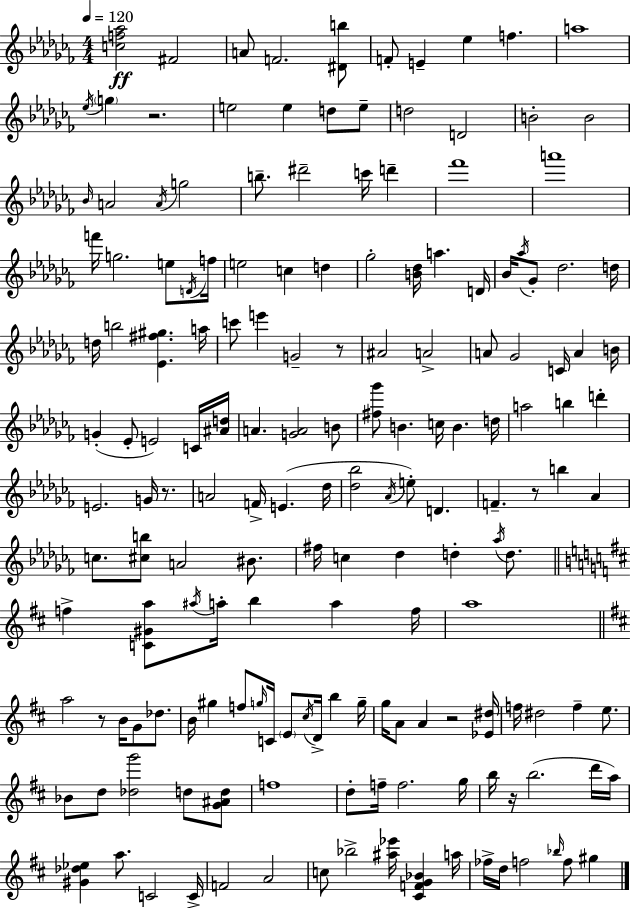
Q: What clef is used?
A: treble